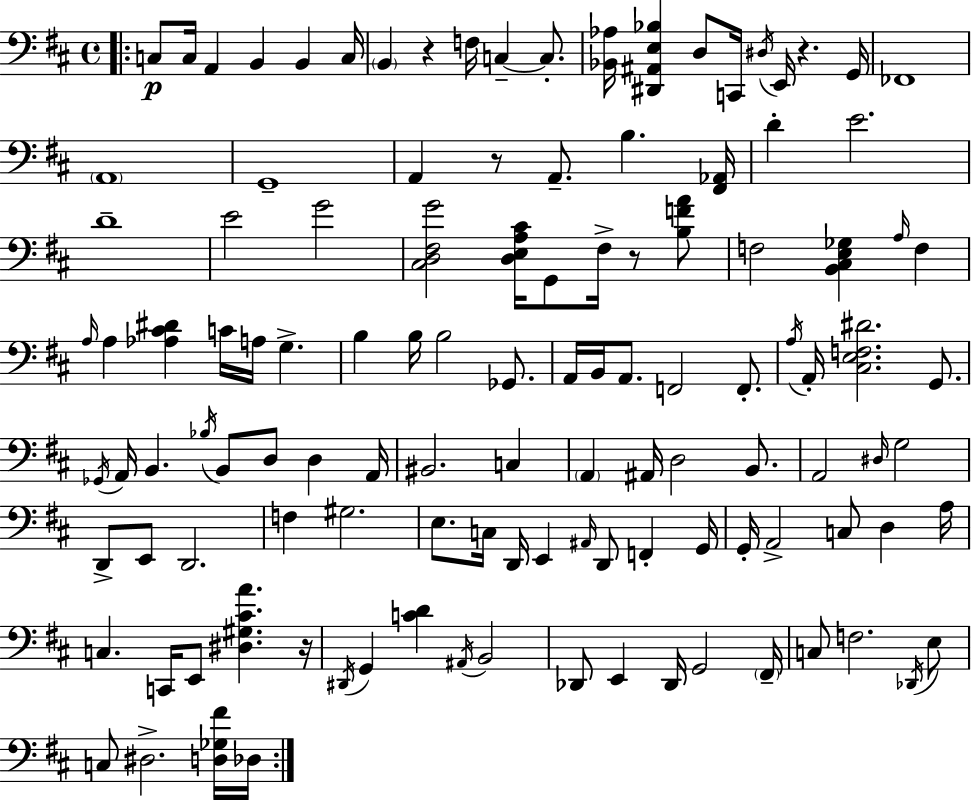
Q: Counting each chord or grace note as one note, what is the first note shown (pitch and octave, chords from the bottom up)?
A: C3